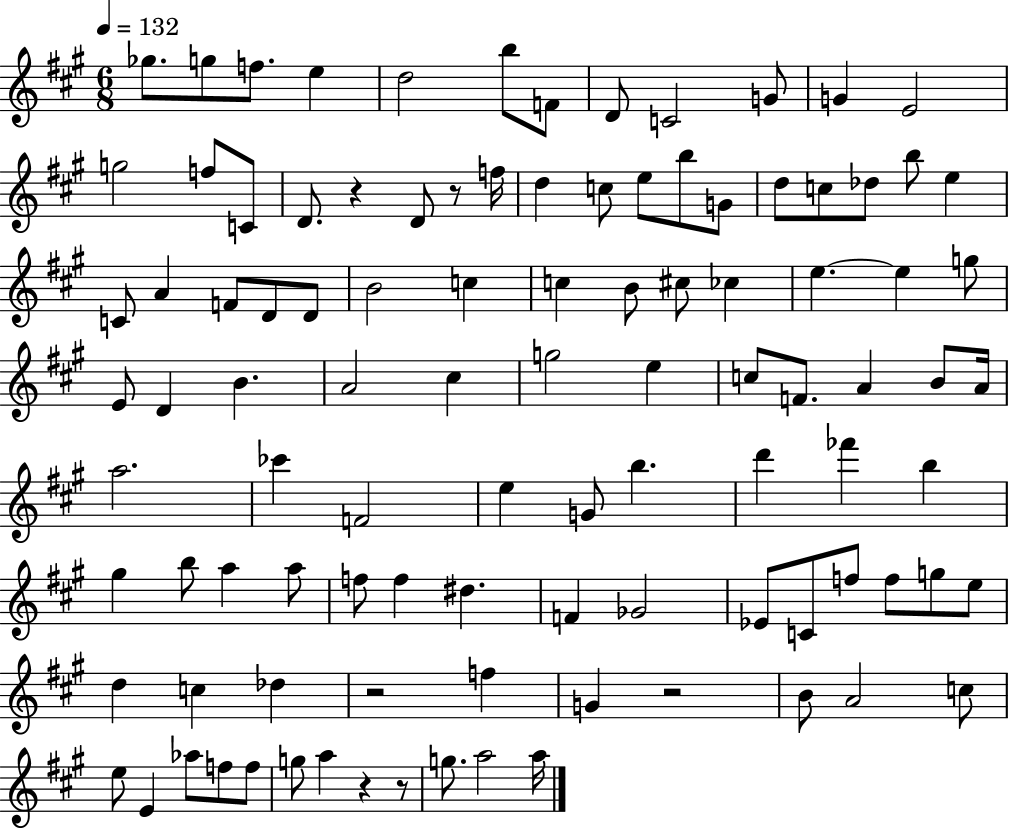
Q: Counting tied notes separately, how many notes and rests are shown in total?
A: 102